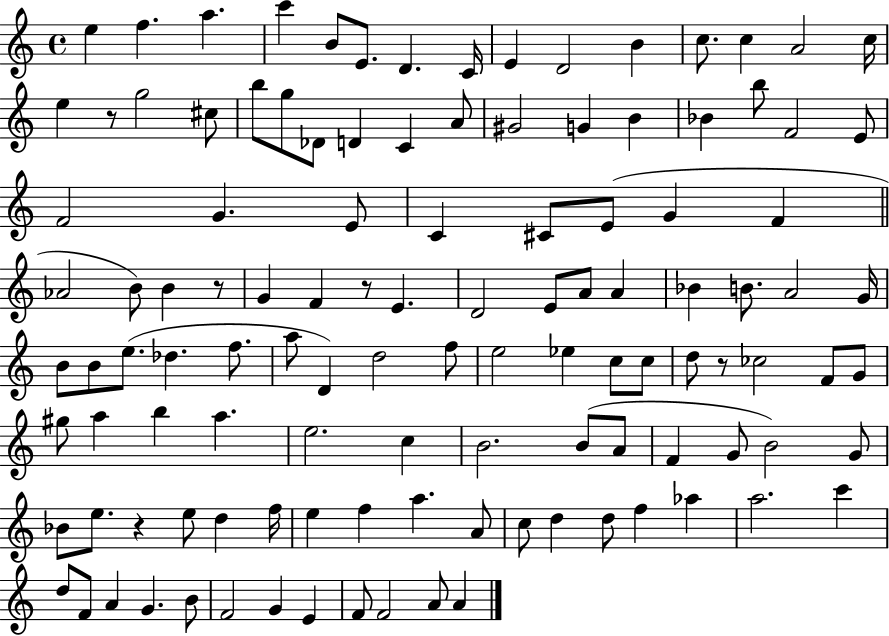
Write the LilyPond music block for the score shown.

{
  \clef treble
  \time 4/4
  \defaultTimeSignature
  \key c \major
  e''4 f''4. a''4. | c'''4 b'8 e'8. d'4. c'16 | e'4 d'2 b'4 | c''8. c''4 a'2 c''16 | \break e''4 r8 g''2 cis''8 | b''8 g''8 des'8 d'4 c'4 a'8 | gis'2 g'4 b'4 | bes'4 b''8 f'2 e'8 | \break f'2 g'4. e'8 | c'4 cis'8 e'8( g'4 f'4 | \bar "||" \break \key c \major aes'2 b'8) b'4 r8 | g'4 f'4 r8 e'4. | d'2 e'8 a'8 a'4 | bes'4 b'8. a'2 g'16 | \break b'8 b'8 e''8.( des''4. f''8. | a''8 d'4) d''2 f''8 | e''2 ees''4 c''8 c''8 | d''8 r8 ces''2 f'8 g'8 | \break gis''8 a''4 b''4 a''4. | e''2. c''4 | b'2. b'8( a'8 | f'4 g'8 b'2) g'8 | \break bes'8 e''8. r4 e''8 d''4 f''16 | e''4 f''4 a''4. a'8 | c''8 d''4 d''8 f''4 aes''4 | a''2. c'''4 | \break d''8 f'8 a'4 g'4. b'8 | f'2 g'4 e'4 | f'8 f'2 a'8 a'4 | \bar "|."
}